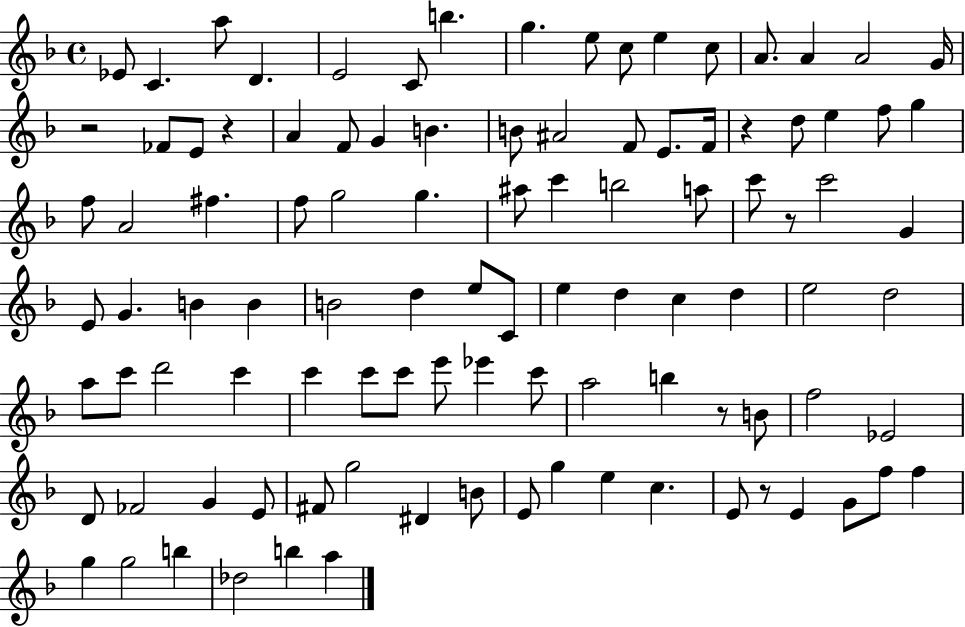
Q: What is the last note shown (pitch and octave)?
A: A5